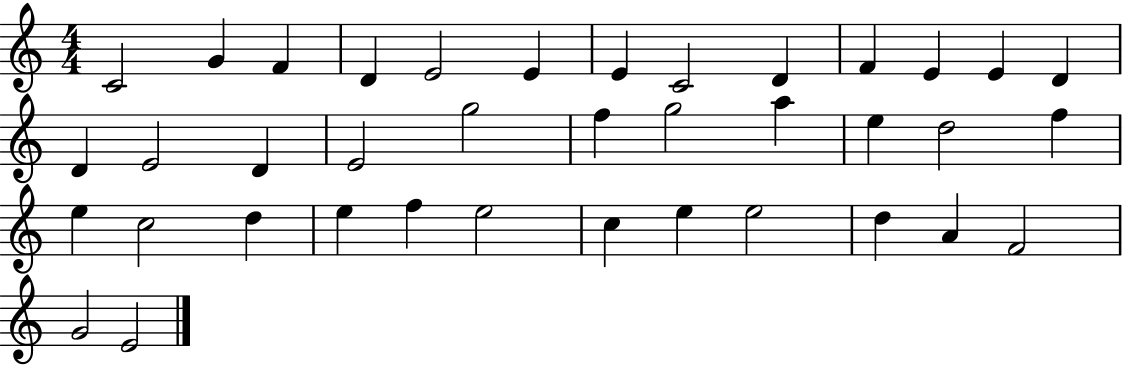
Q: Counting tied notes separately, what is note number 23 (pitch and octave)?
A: D5